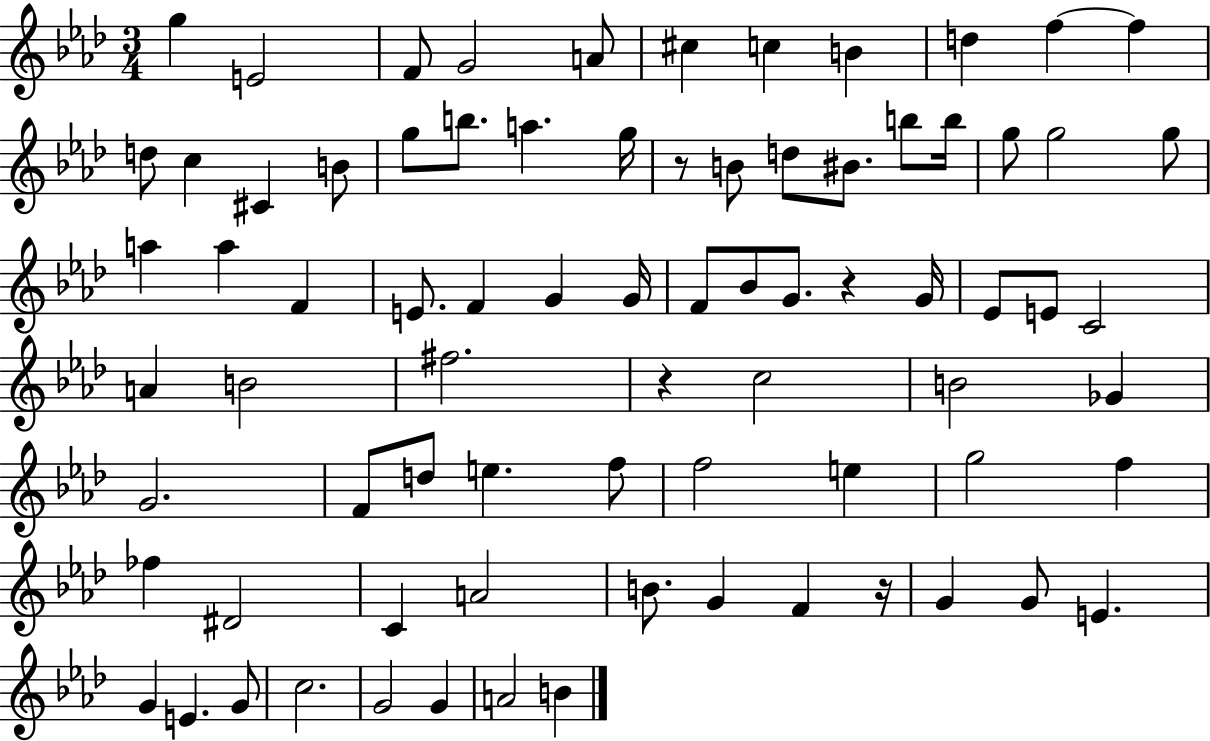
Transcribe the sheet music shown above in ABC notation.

X:1
T:
M:3/4
L:1/8
K:Ab
g2 =E4 | F G4 =A | ^c2 =c2 =B2 | =d2 f2- f2 |
=d c2 ^C2 =B | g =b3/2 =a3 g/2 | z =B =d ^B3/2 =b =b/2 | g g4 g |
=a2 =a2 F2 | =E3/2 F2 G2 G/2 | F B G3/2 z2 G/2 | E =E C4 |
=A2 =B4 | ^f6 | z2 c4 | =B4 _G2 |
G6 | F =d =e3 f | f4 =e2 | g4 f2 |
_f2 ^D4 | C2 =A4 | =B3/2 G2 F2 z/2 | G2 G =E3 |
G2 =E3 G | c6 | G4 G2 | =A4 =B2 |]